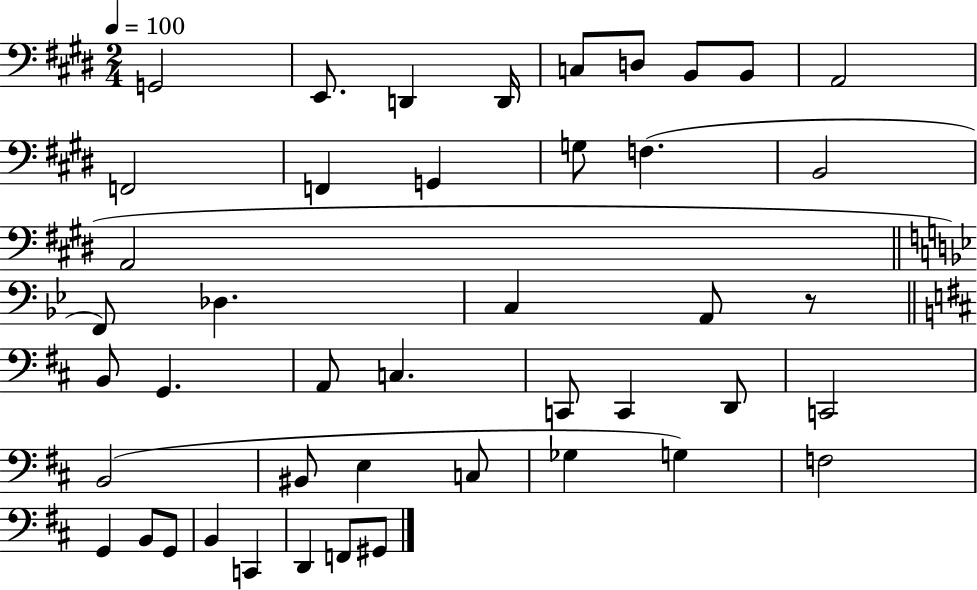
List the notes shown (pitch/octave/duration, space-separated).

G2/h E2/e. D2/q D2/s C3/e D3/e B2/e B2/e A2/h F2/h F2/q G2/q G3/e F3/q. B2/h A2/h F2/e Db3/q. C3/q A2/e R/e B2/e G2/q. A2/e C3/q. C2/e C2/q D2/e C2/h B2/h B#2/e E3/q C3/e Gb3/q G3/q F3/h G2/q B2/e G2/e B2/q C2/q D2/q F2/e G#2/e